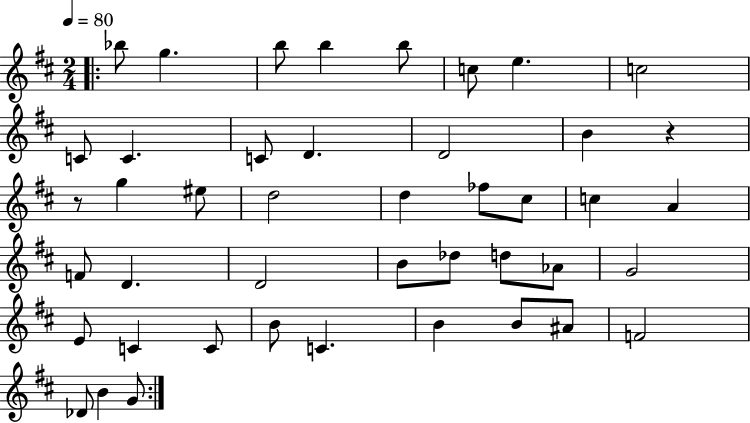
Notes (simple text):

Bb5/e G5/q. B5/e B5/q B5/e C5/e E5/q. C5/h C4/e C4/q. C4/e D4/q. D4/h B4/q R/q R/e G5/q E#5/e D5/h D5/q Fb5/e C#5/e C5/q A4/q F4/e D4/q. D4/h B4/e Db5/e D5/e Ab4/e G4/h E4/e C4/q C4/e B4/e C4/q. B4/q B4/e A#4/e F4/h Db4/e B4/q G4/e